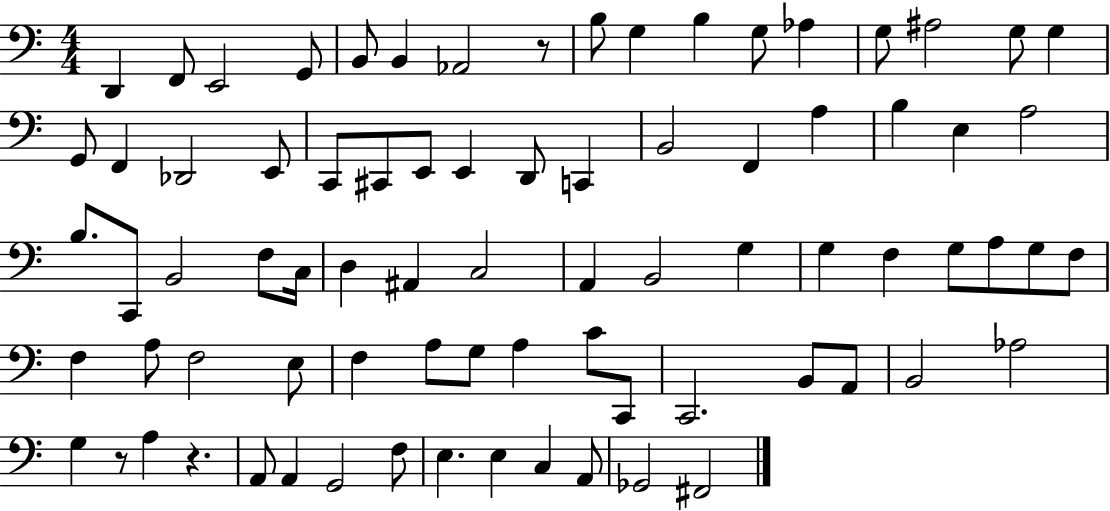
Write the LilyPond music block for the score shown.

{
  \clef bass
  \numericTimeSignature
  \time 4/4
  \key c \major
  d,4 f,8 e,2 g,8 | b,8 b,4 aes,2 r8 | b8 g4 b4 g8 aes4 | g8 ais2 g8 g4 | \break g,8 f,4 des,2 e,8 | c,8 cis,8 e,8 e,4 d,8 c,4 | b,2 f,4 a4 | b4 e4 a2 | \break b8. c,8 b,2 f8 c16 | d4 ais,4 c2 | a,4 b,2 g4 | g4 f4 g8 a8 g8 f8 | \break f4 a8 f2 e8 | f4 a8 g8 a4 c'8 c,8 | c,2. b,8 a,8 | b,2 aes2 | \break g4 r8 a4 r4. | a,8 a,4 g,2 f8 | e4. e4 c4 a,8 | ges,2 fis,2 | \break \bar "|."
}